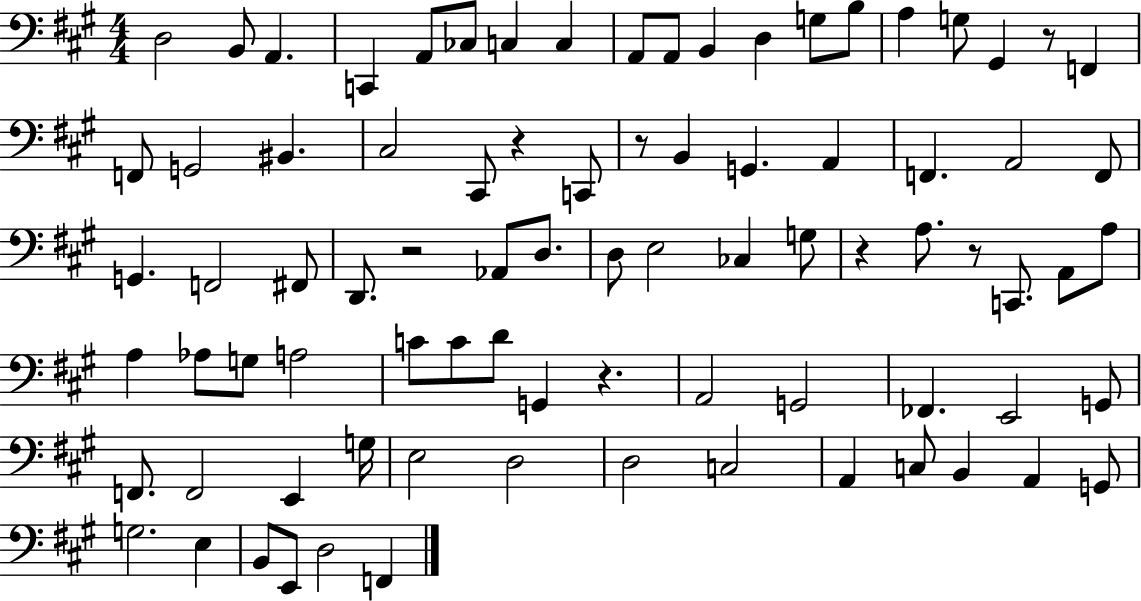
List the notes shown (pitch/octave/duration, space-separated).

D3/h B2/e A2/q. C2/q A2/e Cb3/e C3/q C3/q A2/e A2/e B2/q D3/q G3/e B3/e A3/q G3/e G#2/q R/e F2/q F2/e G2/h B#2/q. C#3/h C#2/e R/q C2/e R/e B2/q G2/q. A2/q F2/q. A2/h F2/e G2/q. F2/h F#2/e D2/e. R/h Ab2/e D3/e. D3/e E3/h Cb3/q G3/e R/q A3/e. R/e C2/e. A2/e A3/e A3/q Ab3/e G3/e A3/h C4/e C4/e D4/e G2/q R/q. A2/h G2/h Fb2/q. E2/h G2/e F2/e. F2/h E2/q G3/s E3/h D3/h D3/h C3/h A2/q C3/e B2/q A2/q G2/e G3/h. E3/q B2/e E2/e D3/h F2/q